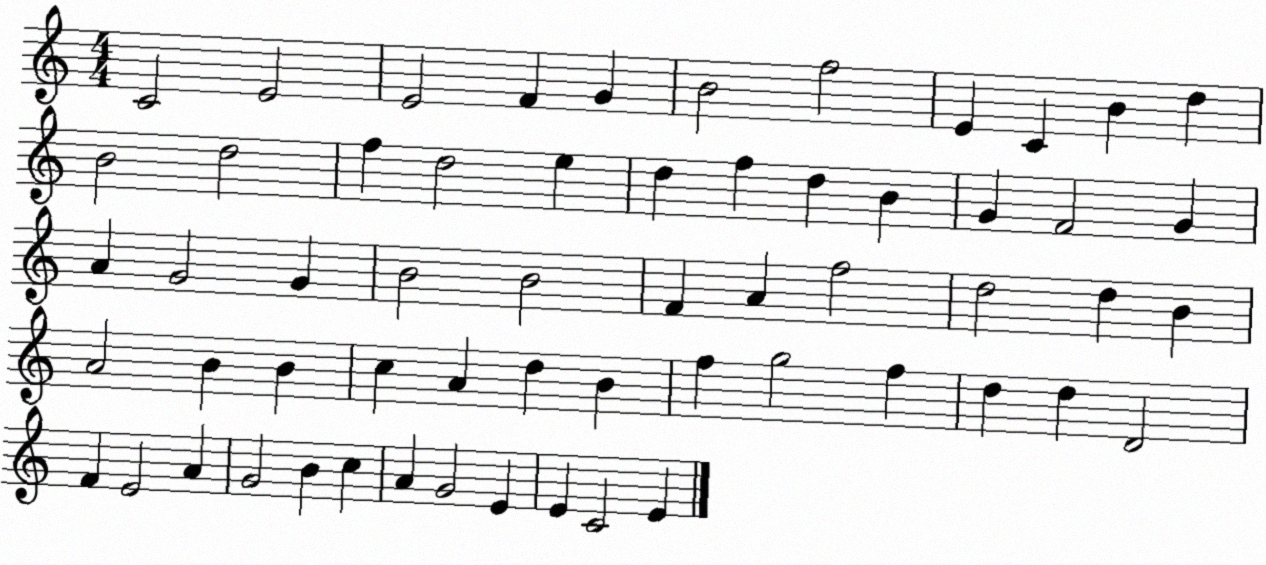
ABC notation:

X:1
T:
M:4/4
L:1/8
K:C
C4 E4 | E4 F2 G2 | B4 f4 | E2 C2 B2 d2 |
B4 d4 | f2 d4 e2 | d2 f2 d2 B2 | G2 F4 G2 |
A2 G4 G2 | B4 B4 | F2 A2 f4 | d4 d2 B2 |
A4 B2 B2 | c2 A2 d2 B2 | f2 g4 f2 | d2 d2 D4 |
F2 E4 A2 | G4 B2 c2 | A2 G4 E2 | E2 C4 E2 |]